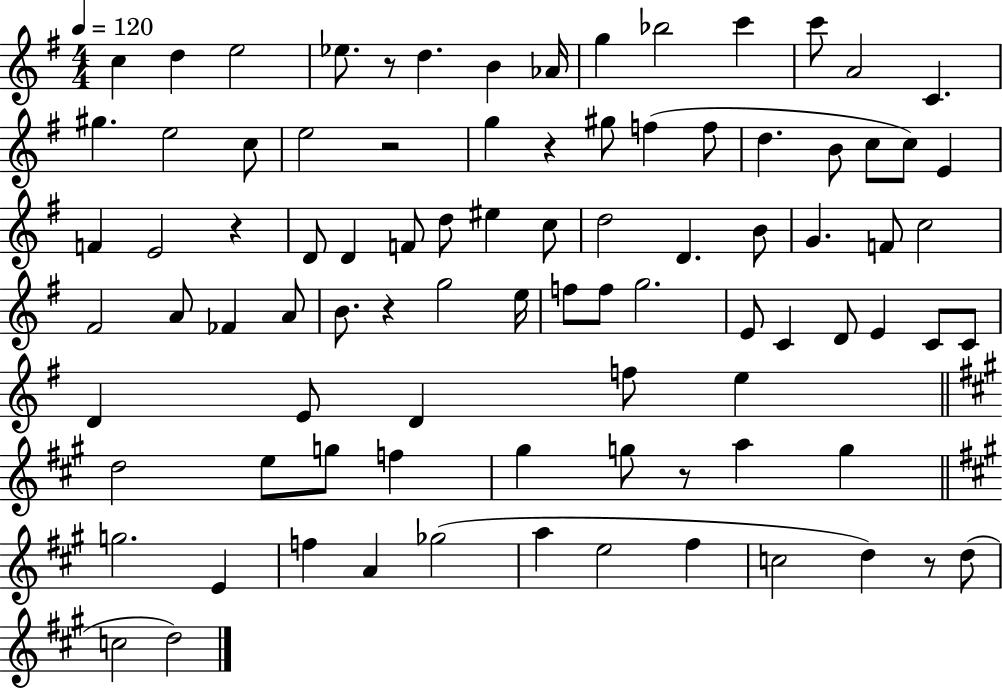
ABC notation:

X:1
T:
M:4/4
L:1/8
Q:1/4=120
K:G
c2 d2 e4 | _e3/2 z d3 B2 _A/2 | g2 _b4 c'2 | c' A4 C3 |
^g3 e4 c | e4 z4 | g2 z2 ^g (=f2 =f | d3 B c c) E2 |
=F2 E4 z2 | D D2 =F d ^e2 c | d4 D3 B | G3 =F c4 |
F4 A _F2 A | B3/2 z2 g4 e/2 | =f =f g6 | E C2 D E2 C C |
D2 E D2 =f e2 ||
K:A
d4 e =g =f2 | g2 =g z a2 =g2 ||
K:A
=g6 E2 | =f2 A2 (_g4 | a2 e4 f2 | =c4 d2) z (d |
=c4 d4) |]